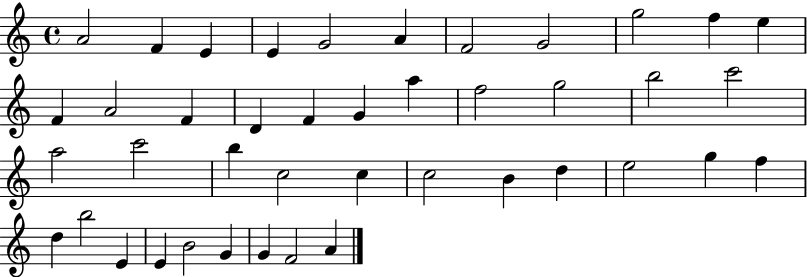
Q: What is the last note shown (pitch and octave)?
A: A4